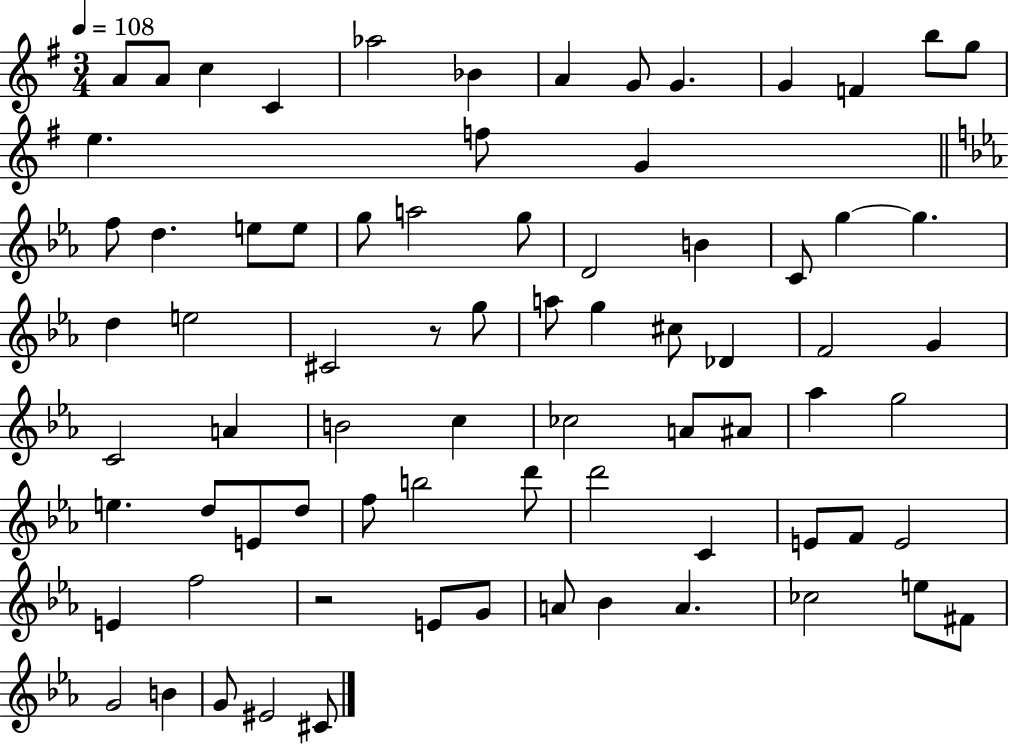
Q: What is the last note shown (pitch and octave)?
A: C#4